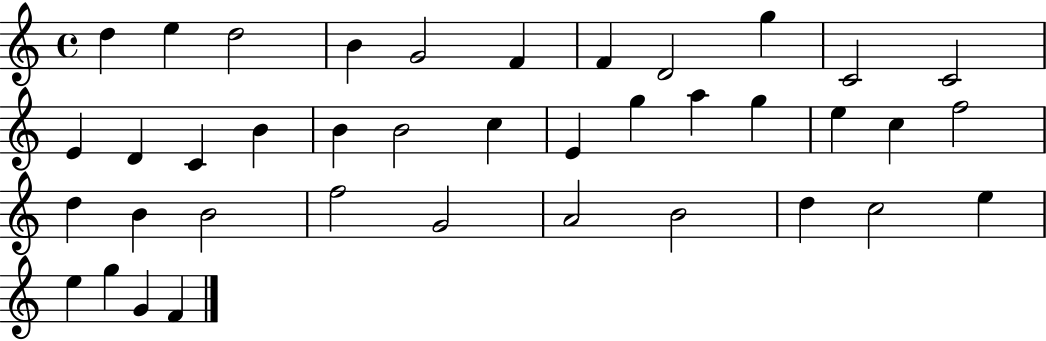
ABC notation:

X:1
T:
M:C
L:1/8
K:C
d2 e2 d4 | B2 G4 F2 | F2 D4 g2 | C4 C4 |
E2 D2 C2 B2 | B2 B4 c2 | E2 g2 a2 g2 | e2 c2 f4 |
d2 B2 B4 | f4 G4 | A4 B4 | d2 c4 e2 |
e2 g2 G2 F2 |]